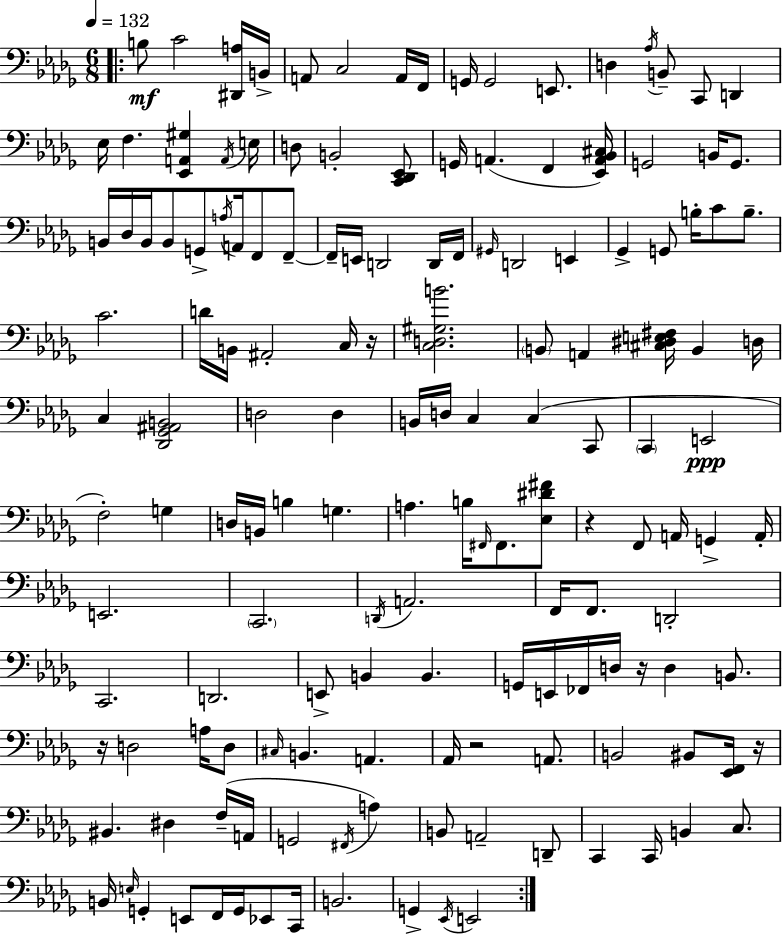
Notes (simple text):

B3/e C4/h [D#2,A3]/s B2/s A2/e C3/h A2/s F2/s G2/s G2/h E2/e. D3/q {Ab3/s} B2/e C2/e D2/q Eb3/s F3/q. [Eb2,A2,G#3]/q {A2/s} E3/s D3/e B2/h [C2,Db2,Eb2]/e G2/s A2/q. F2/q [Eb2,A2,Bb2,C#3]/s G2/h B2/s G2/e. B2/s Db3/s B2/s B2/e G2/e {A3/s} A2/s F2/e F2/e F2/s E2/s D2/h D2/s F2/s {G#2/s} D2/h E2/q Gb2/q G2/e B3/s C4/e B3/e. C4/h. D4/s B2/s A#2/h C3/s R/s [C3,D3,G#3,B4]/h. B2/e A2/q [C#3,D#3,E3,F#3]/s B2/q D3/s C3/q [Db2,Gb2,A#2,B2]/h D3/h D3/q B2/s D3/s C3/q C3/q C2/e C2/q E2/h F3/h G3/q D3/s B2/s B3/q G3/q. A3/q. B3/s {F#2/s} F#2/e. [Eb3,D#4,F#4]/e R/q F2/e A2/s G2/q A2/s E2/h. C2/h. {D2/s} A2/h. F2/s F2/e. D2/h C2/h. D2/h. E2/e B2/q B2/q. G2/s E2/s Fb2/s D3/s R/s D3/q B2/e. R/s D3/h A3/s D3/e {C#3/s} B2/q. A2/q. Ab2/s R/h A2/e. B2/h B#2/e [Eb2,F2]/s R/s B#2/q. D#3/q F3/s A2/s G2/h {F#2/s} A3/q B2/e A2/h D2/e C2/q C2/s B2/q C3/e. B2/s {E3/s} G2/q E2/e F2/s G2/s Eb2/e C2/s B2/h. G2/q {Eb2/s} E2/h